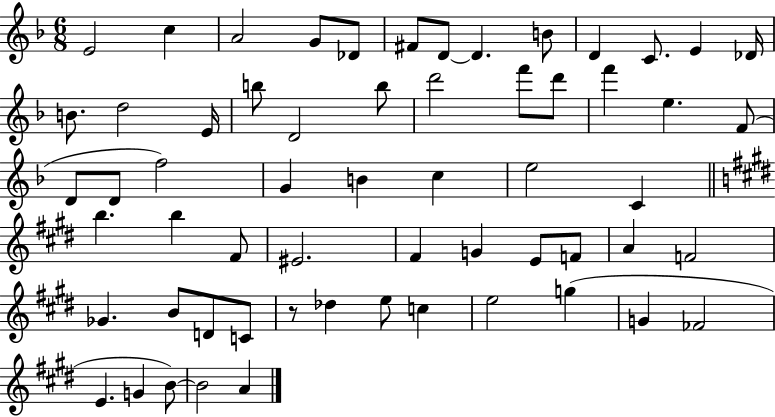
E4/h C5/q A4/h G4/e Db4/e F#4/e D4/e D4/q. B4/e D4/q C4/e. E4/q Db4/s B4/e. D5/h E4/s B5/e D4/h B5/e D6/h F6/e D6/e F6/q E5/q. F4/e D4/e D4/e F5/h G4/q B4/q C5/q E5/h C4/q B5/q. B5/q F#4/e E#4/h. F#4/q G4/q E4/e F4/e A4/q F4/h Gb4/q. B4/e D4/e C4/e R/e Db5/q E5/e C5/q E5/h G5/q G4/q Fb4/h E4/q. G4/q B4/e B4/h A4/q